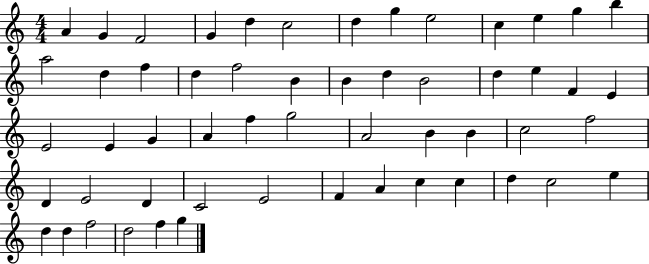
A4/q G4/q F4/h G4/q D5/q C5/h D5/q G5/q E5/h C5/q E5/q G5/q B5/q A5/h D5/q F5/q D5/q F5/h B4/q B4/q D5/q B4/h D5/q E5/q F4/q E4/q E4/h E4/q G4/q A4/q F5/q G5/h A4/h B4/q B4/q C5/h F5/h D4/q E4/h D4/q C4/h E4/h F4/q A4/q C5/q C5/q D5/q C5/h E5/q D5/q D5/q F5/h D5/h F5/q G5/q